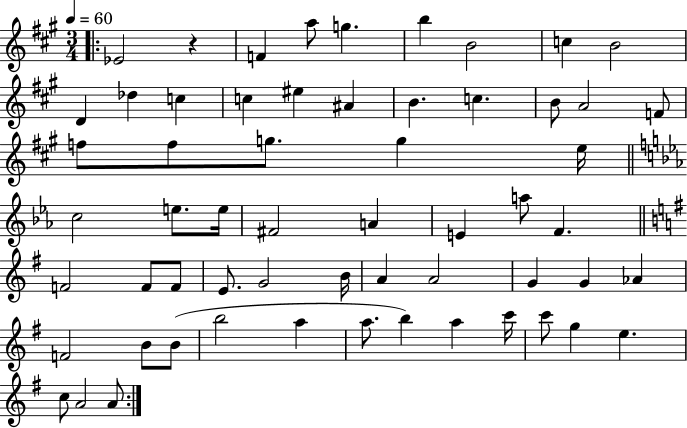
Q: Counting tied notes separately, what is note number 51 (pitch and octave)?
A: A5